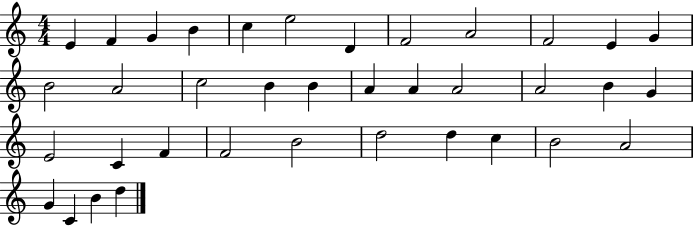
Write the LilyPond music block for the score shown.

{
  \clef treble
  \numericTimeSignature
  \time 4/4
  \key c \major
  e'4 f'4 g'4 b'4 | c''4 e''2 d'4 | f'2 a'2 | f'2 e'4 g'4 | \break b'2 a'2 | c''2 b'4 b'4 | a'4 a'4 a'2 | a'2 b'4 g'4 | \break e'2 c'4 f'4 | f'2 b'2 | d''2 d''4 c''4 | b'2 a'2 | \break g'4 c'4 b'4 d''4 | \bar "|."
}